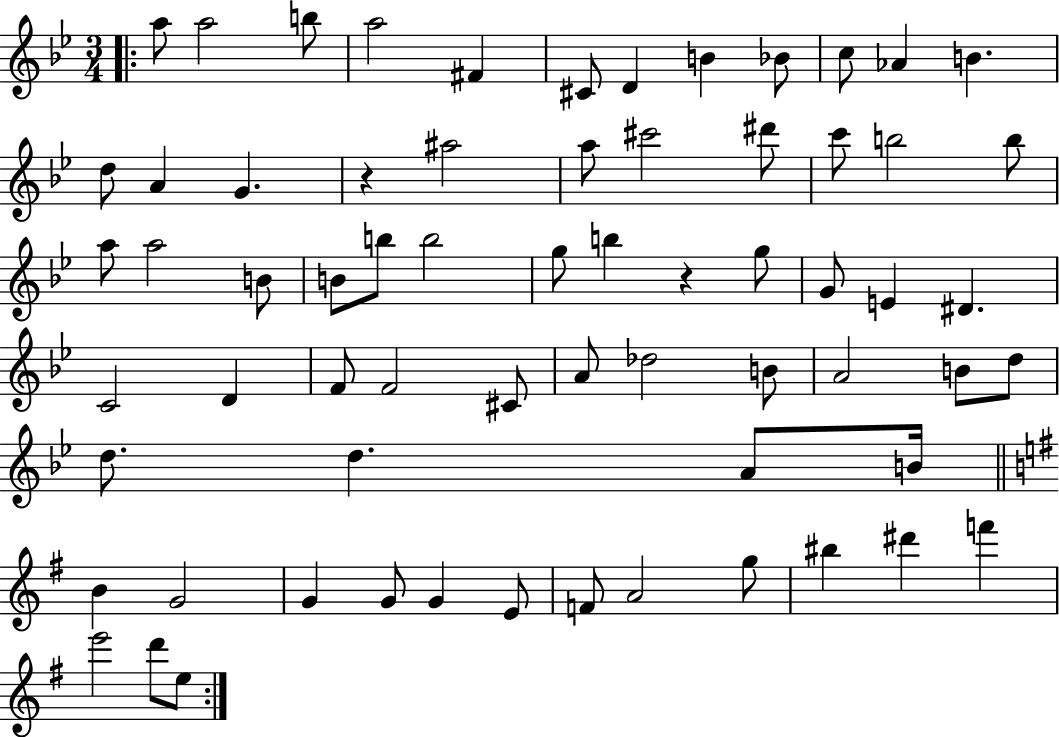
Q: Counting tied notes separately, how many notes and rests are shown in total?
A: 66